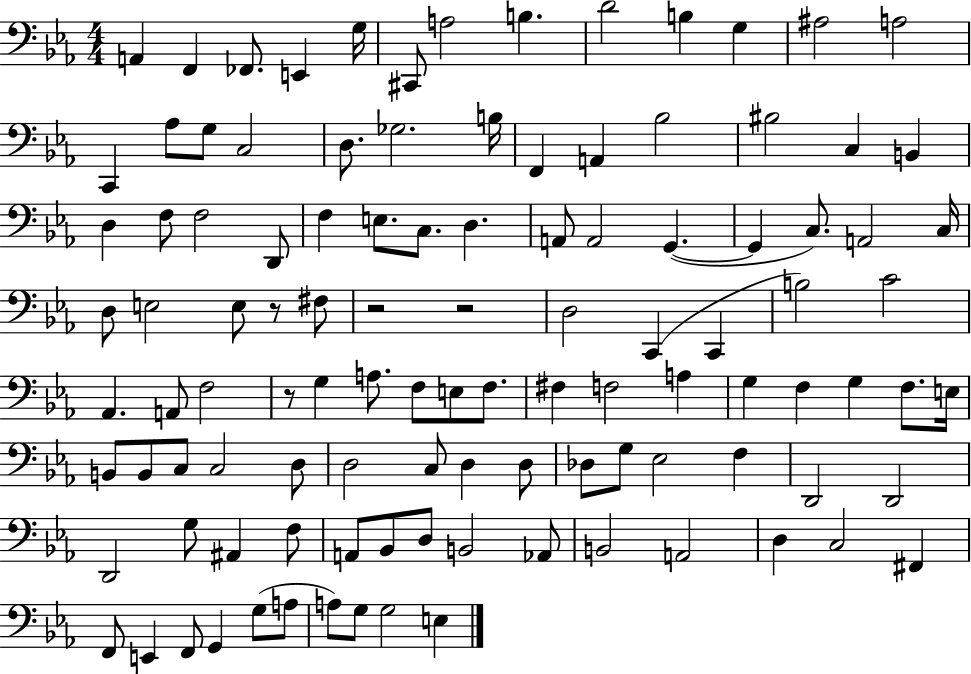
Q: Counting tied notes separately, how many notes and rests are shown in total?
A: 109